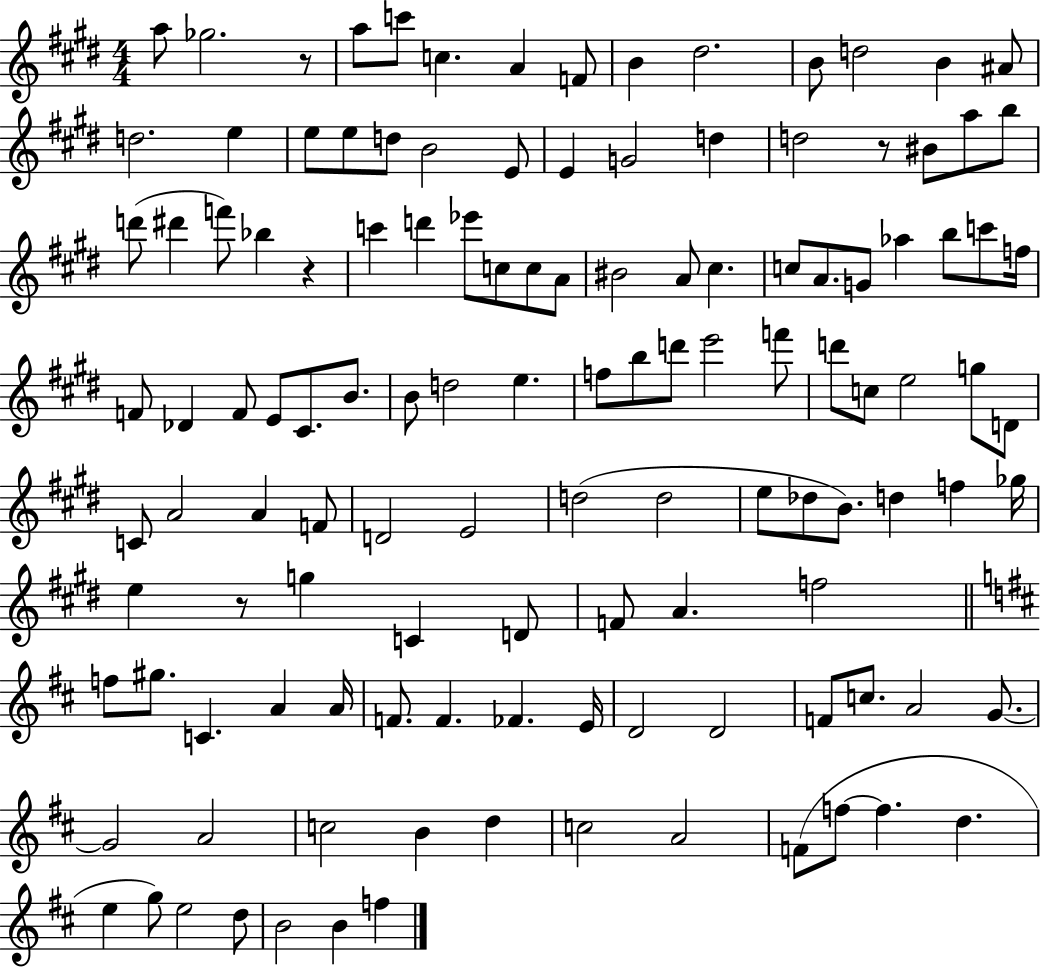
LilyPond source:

{
  \clef treble
  \numericTimeSignature
  \time 4/4
  \key e \major
  a''8 ges''2. r8 | a''8 c'''8 c''4. a'4 f'8 | b'4 dis''2. | b'8 d''2 b'4 ais'8 | \break d''2. e''4 | e''8 e''8 d''8 b'2 e'8 | e'4 g'2 d''4 | d''2 r8 bis'8 a''8 b''8 | \break d'''8( dis'''4 f'''8) bes''4 r4 | c'''4 d'''4 ees'''8 c''8 c''8 a'8 | bis'2 a'8 cis''4. | c''8 a'8. g'8 aes''4 b''8 c'''8 f''16 | \break f'8 des'4 f'8 e'8 cis'8. b'8. | b'8 d''2 e''4. | f''8 b''8 d'''8 e'''2 f'''8 | d'''8 c''8 e''2 g''8 d'8 | \break c'8 a'2 a'4 f'8 | d'2 e'2 | d''2( d''2 | e''8 des''8 b'8.) d''4 f''4 ges''16 | \break e''4 r8 g''4 c'4 d'8 | f'8 a'4. f''2 | \bar "||" \break \key b \minor f''8 gis''8. c'4. a'4 a'16 | f'8. f'4. fes'4. e'16 | d'2 d'2 | f'8 c''8. a'2 g'8.~ | \break g'2 a'2 | c''2 b'4 d''4 | c''2 a'2 | f'8( f''8~ f''4. d''4. | \break e''4 g''8) e''2 d''8 | b'2 b'4 f''4 | \bar "|."
}